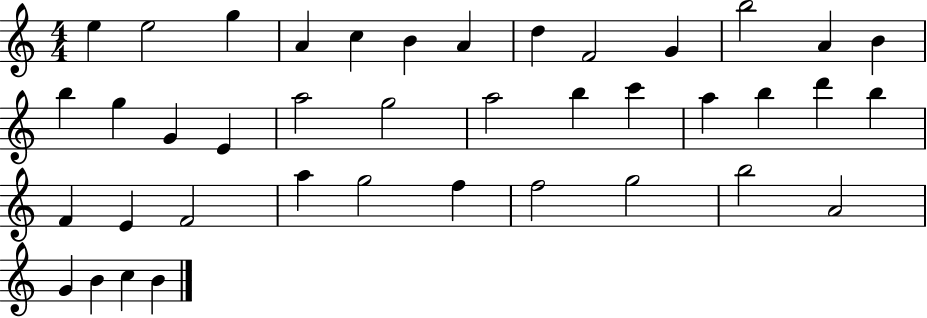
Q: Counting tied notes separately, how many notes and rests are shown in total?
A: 40